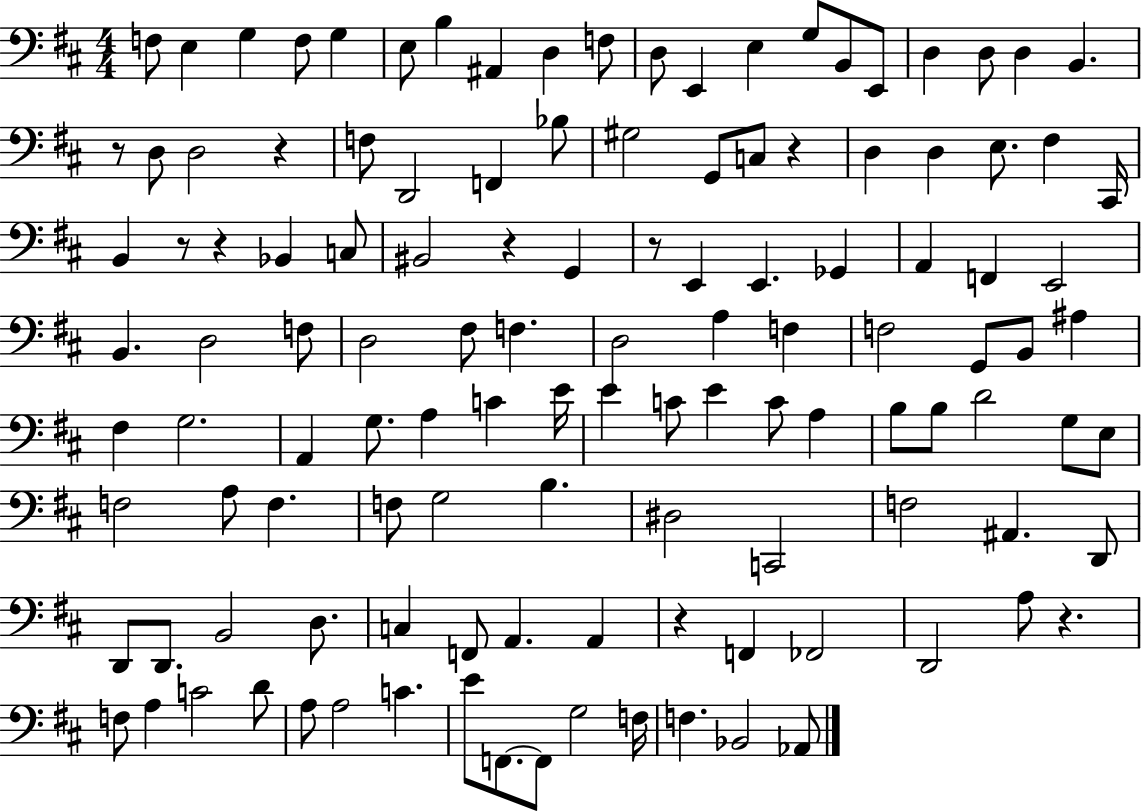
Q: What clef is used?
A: bass